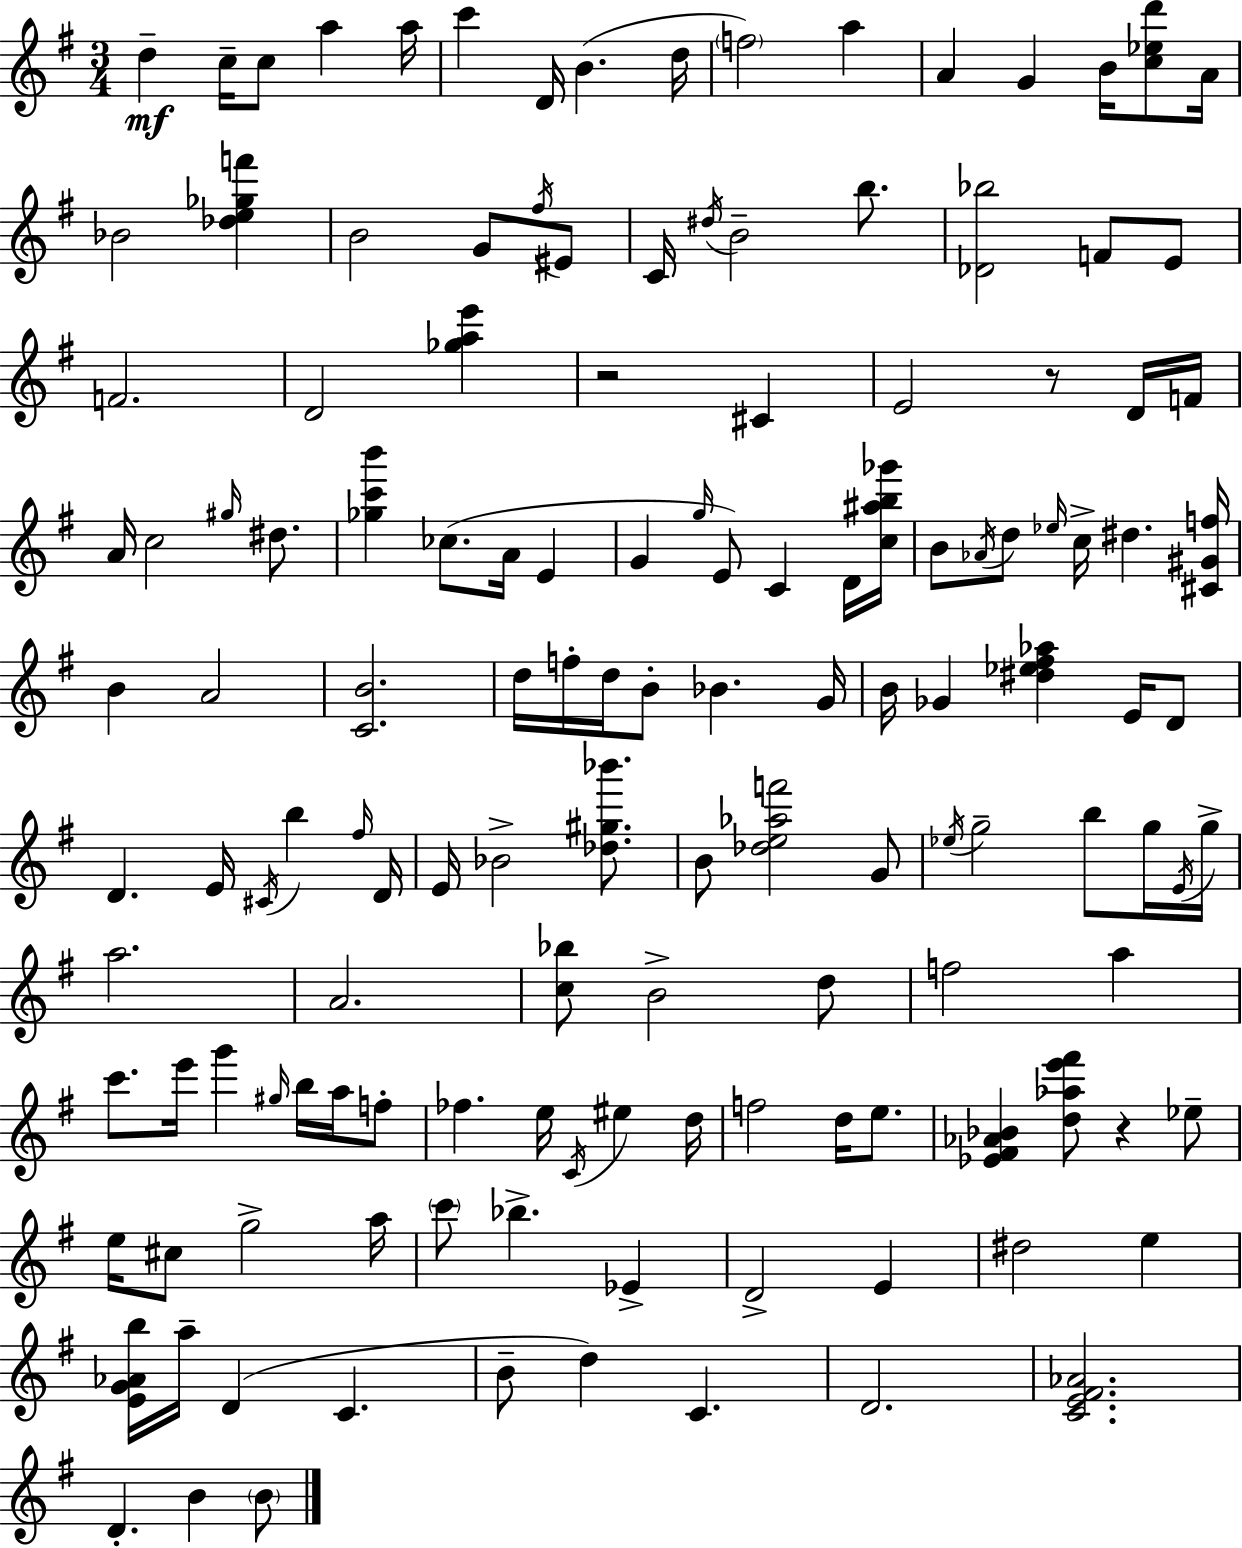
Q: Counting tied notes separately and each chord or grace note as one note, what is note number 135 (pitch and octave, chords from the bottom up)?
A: D4